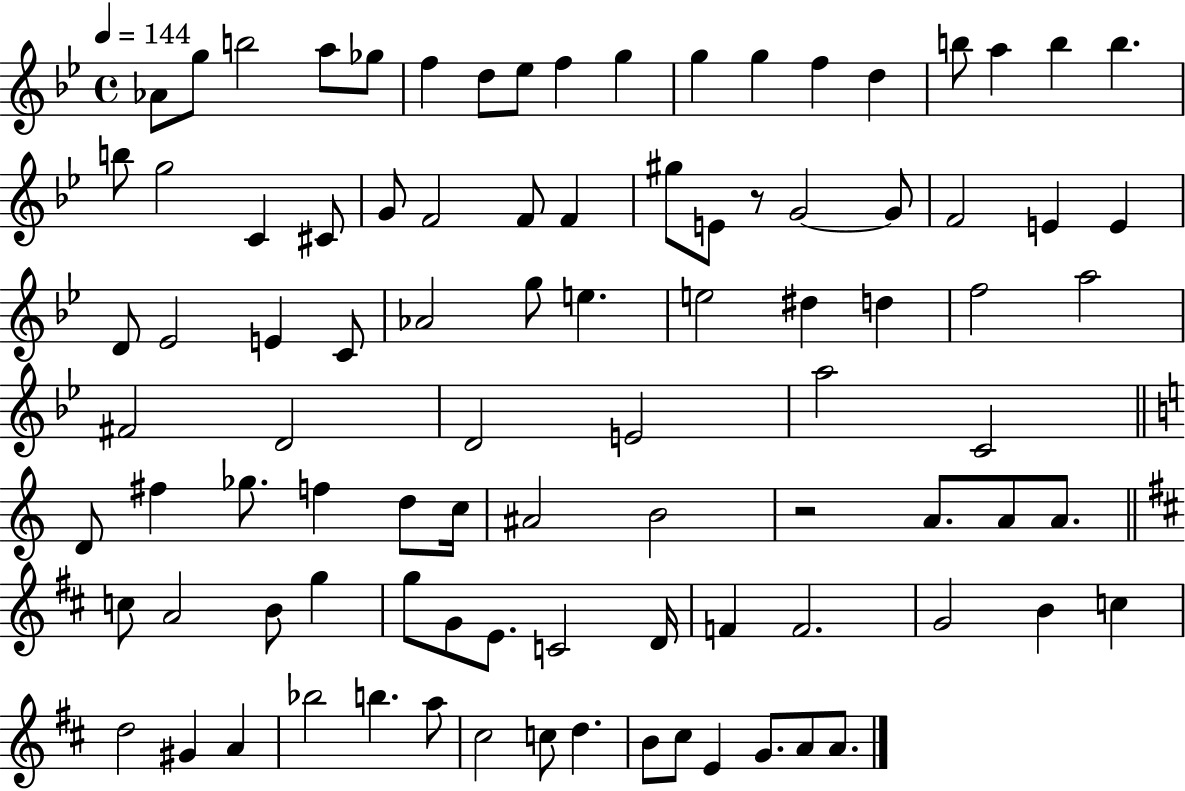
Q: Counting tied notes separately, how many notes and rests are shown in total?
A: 93